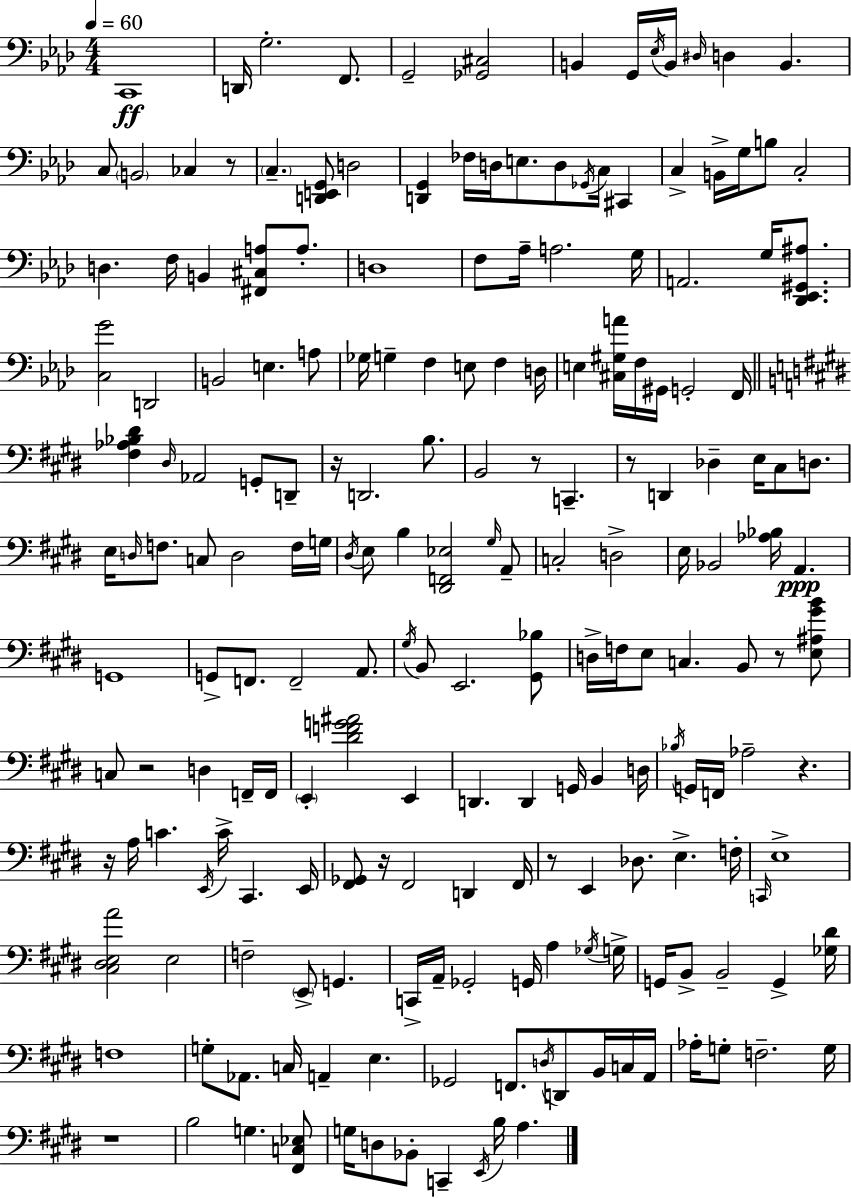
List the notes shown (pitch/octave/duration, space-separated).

C2/w D2/s G3/h. F2/e. G2/h [Gb2,C#3]/h B2/q G2/s {Eb3/s} B2/s {D#3/s} D3/q B2/q. C3/e B2/h Cb3/q R/e C3/q. [D2,E2,G2]/e D3/h [D2,G2]/q Fb3/s D3/s E3/e. D3/e {Gb2/s} C3/s C#2/q C3/q B2/s G3/s B3/e C3/h D3/q. F3/s B2/q [F#2,C#3,A3]/e A3/e. D3/w F3/e Ab3/s A3/h. G3/s A2/h. G3/s [Db2,Eb2,G#2,A#3]/e. [C3,G4]/h D2/h B2/h E3/q. A3/e Gb3/s G3/q F3/q E3/e F3/q D3/s E3/q [C#3,G#3,A4]/s F3/s G#2/s G2/h F2/s [F#3,Ab3,Bb3,D#4]/q {D#3/s} Ab2/h G2/e D2/e R/s D2/h. B3/e. B2/h R/e C2/q. R/e D2/q Db3/q E3/s C#3/e D3/e. E3/s {D3/s} F3/e. C3/e D3/h F3/s G3/s {D#3/s} E3/e B3/q [D#2,F2,Eb3]/h {G#3/s} A2/e C3/h D3/h E3/s Bb2/h [Ab3,Bb3]/s A2/q. G2/w G2/e F2/e. F2/h A2/e. {G#3/s} B2/e E2/h. [G#2,Bb3]/e D3/s F3/s E3/e C3/q. B2/e R/e [E3,A#3,G#4,B4]/e C3/e R/h D3/q F2/s F2/s E2/q [D#4,F4,G4,A#4]/h E2/q D2/q. D2/q G2/s B2/q D3/s {Bb3/s} G2/s F2/s Ab3/h R/q. R/s A3/s C4/q. {E2/s} C4/s C#2/q. E2/s [F#2,Gb2]/e R/s F#2/h D2/q F#2/s R/e E2/q Db3/e. E3/q. F3/s {C2/s} E3/w [C#3,D#3,E3,A4]/h E3/h F3/h E2/e G2/q. C2/s A2/s Gb2/h G2/s A3/q {Gb3/s} G3/s G2/s B2/e B2/h G2/q [Gb3,D#4]/s F3/w G3/e Ab2/e. C3/s A2/q E3/q. Gb2/h F2/e. {D3/s} D2/e B2/s C3/s A2/s Ab3/s G3/e F3/h. G3/s R/w B3/h G3/q. [F#2,C3,Eb3]/e G3/s D3/e Bb2/e C2/q {E2/s} B3/s A3/q.